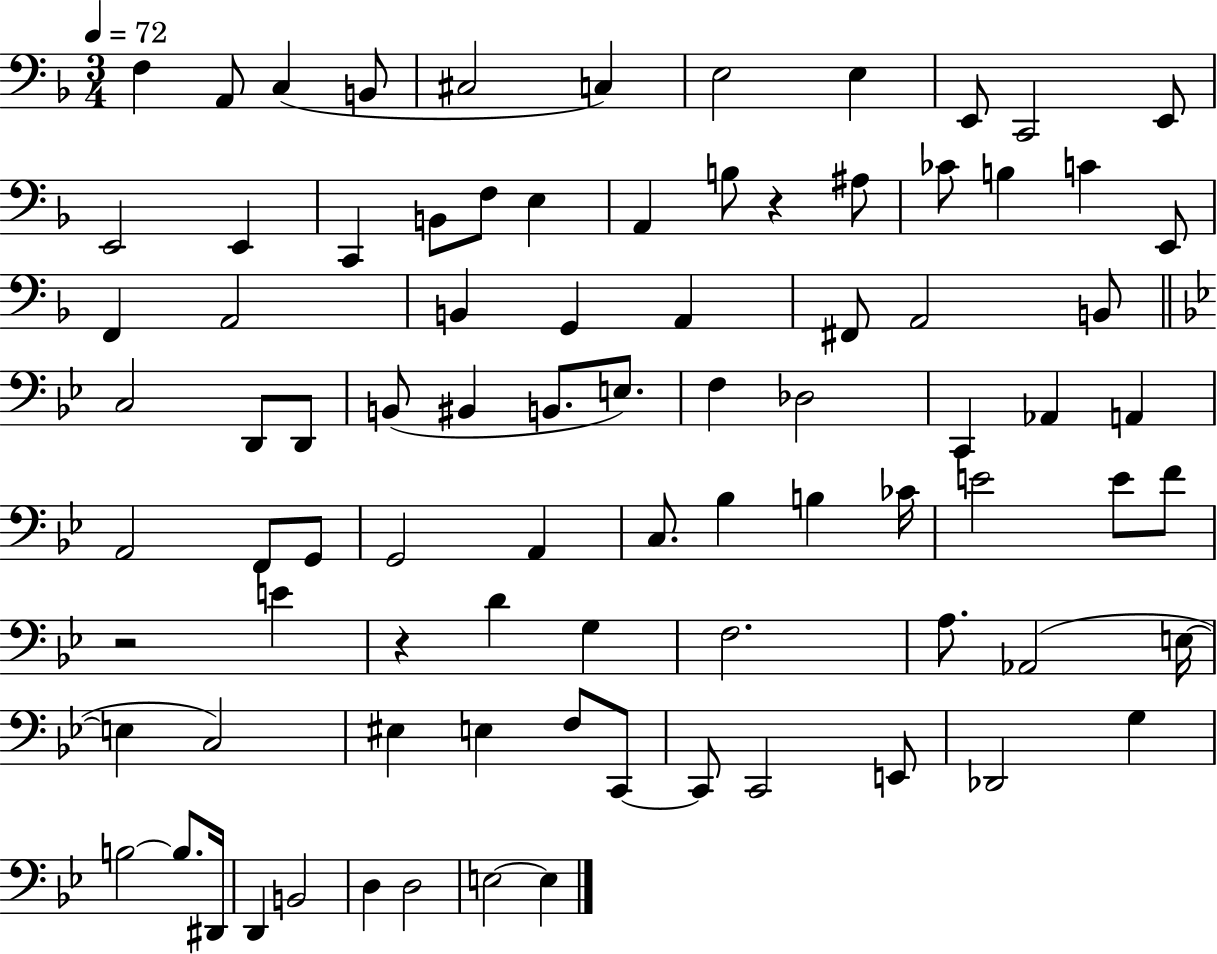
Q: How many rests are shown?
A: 3